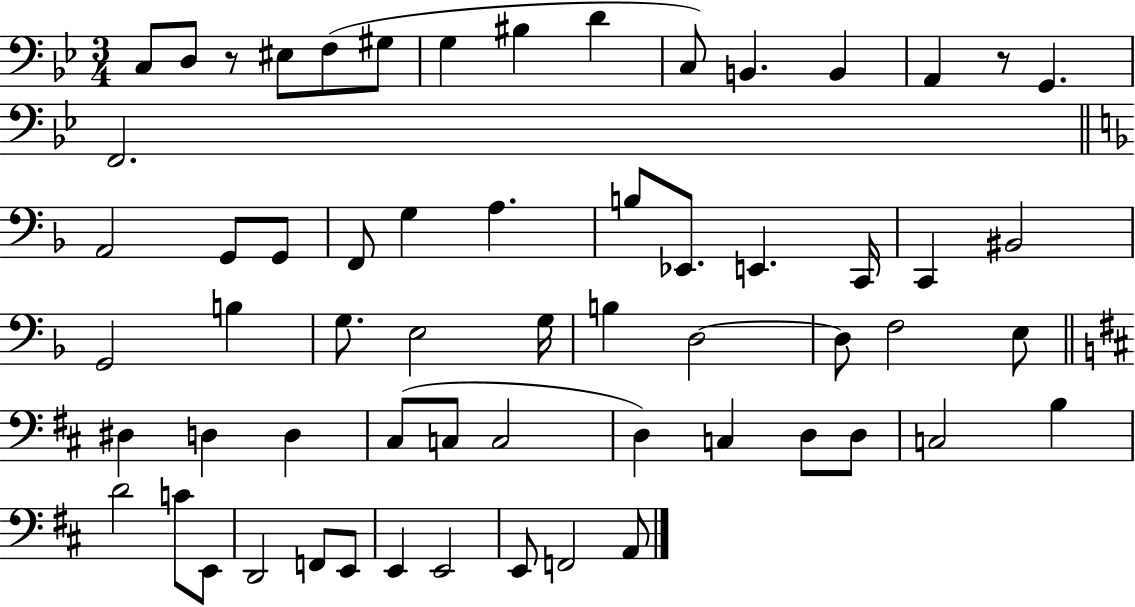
X:1
T:
M:3/4
L:1/8
K:Bb clef=bass
C, D, z ^E, (F, ^G, | G,2 ^B,2 D2 | C,) =B,,3 =B,,2 | A,,2 z G,,3 |
F,,6 ||
K:F clef=bass
A,,4 G,, G,, | F,, G,2 A,3 | =B, _E,,3/2 =E,,3 C,,/2 | C,,2 ^B,,4 |
G,,4 =B,2 | G,3/2 E,4 G,/2 | =B,2 D,4- | D, F,4 E, ||
K:D clef=bass
^D,2 =D,2 =D,2 | (C, =C, =C,4 | D,2) =C,2 D, D, | =C,4 B,2 |
D4 =C E,, | D,,4 =F,, E,, | E,,2 E,,4 | E,, =F,,4 A,, |]